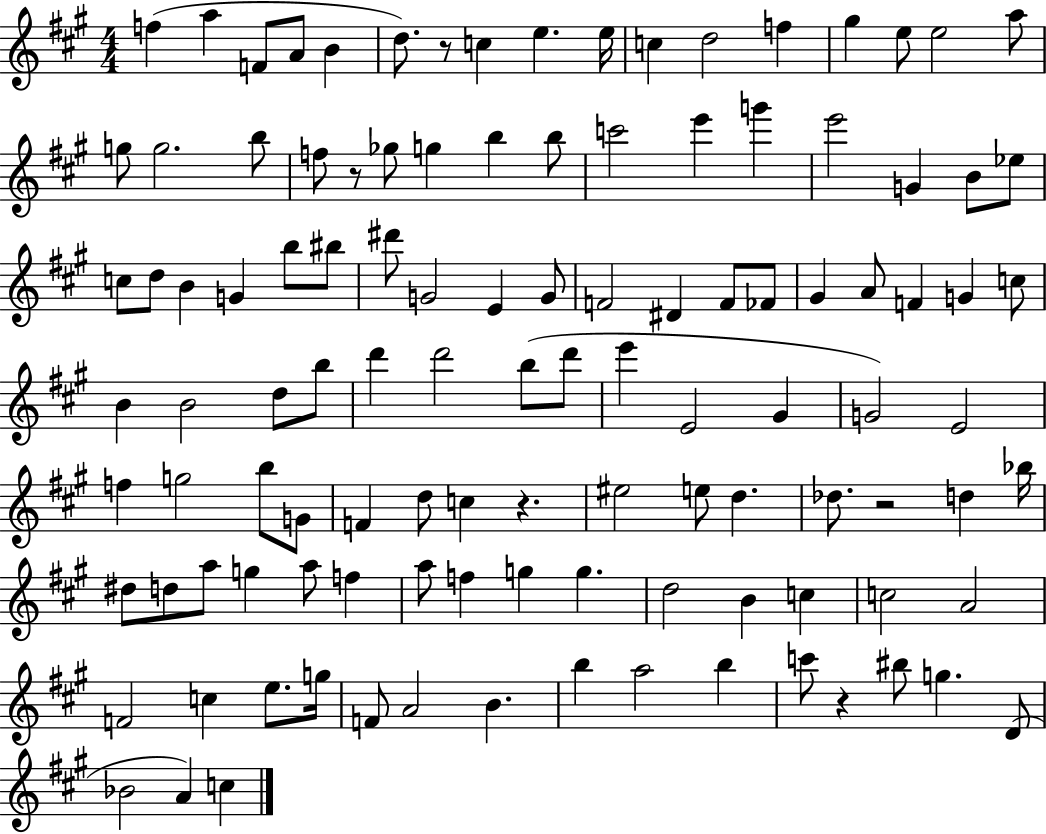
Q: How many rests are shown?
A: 5